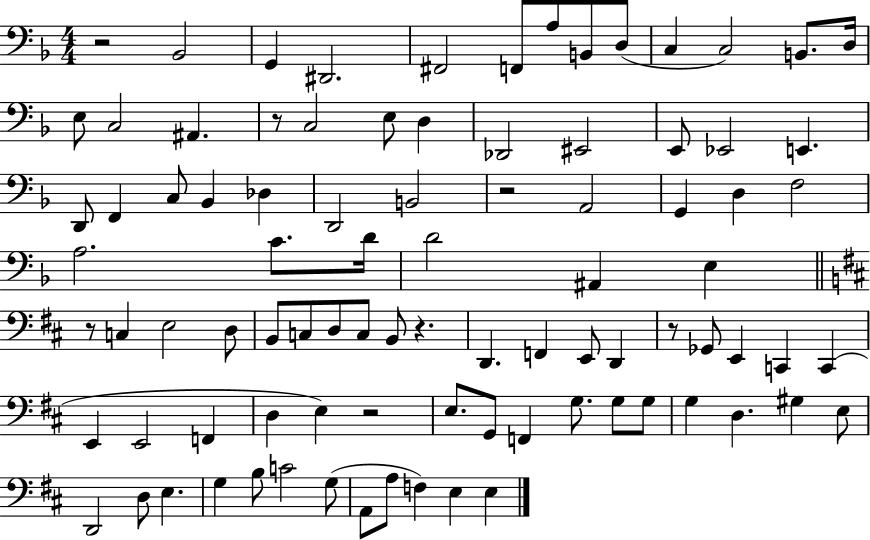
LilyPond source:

{
  \clef bass
  \numericTimeSignature
  \time 4/4
  \key f \major
  r2 bes,2 | g,4 dis,2. | fis,2 f,8 a8 b,8 d8( | c4 c2) b,8. d16 | \break e8 c2 ais,4. | r8 c2 e8 d4 | des,2 eis,2 | e,8 ees,2 e,4. | \break d,8 f,4 c8 bes,4 des4 | d,2 b,2 | r2 a,2 | g,4 d4 f2 | \break a2. c'8. d'16 | d'2 ais,4 e4 | \bar "||" \break \key b \minor r8 c4 e2 d8 | b,8 c8 d8 c8 b,8 r4. | d,4. f,4 e,8 d,4 | r8 ges,8 e,4 c,4 c,4( | \break e,4 e,2 f,4 | d4 e4) r2 | e8. g,8 f,4 g8. g8 g8 | g4 d4. gis4 e8 | \break d,2 d8 e4. | g4 b8 c'2 g8( | a,8 a8 f4) e4 e4 | \bar "|."
}